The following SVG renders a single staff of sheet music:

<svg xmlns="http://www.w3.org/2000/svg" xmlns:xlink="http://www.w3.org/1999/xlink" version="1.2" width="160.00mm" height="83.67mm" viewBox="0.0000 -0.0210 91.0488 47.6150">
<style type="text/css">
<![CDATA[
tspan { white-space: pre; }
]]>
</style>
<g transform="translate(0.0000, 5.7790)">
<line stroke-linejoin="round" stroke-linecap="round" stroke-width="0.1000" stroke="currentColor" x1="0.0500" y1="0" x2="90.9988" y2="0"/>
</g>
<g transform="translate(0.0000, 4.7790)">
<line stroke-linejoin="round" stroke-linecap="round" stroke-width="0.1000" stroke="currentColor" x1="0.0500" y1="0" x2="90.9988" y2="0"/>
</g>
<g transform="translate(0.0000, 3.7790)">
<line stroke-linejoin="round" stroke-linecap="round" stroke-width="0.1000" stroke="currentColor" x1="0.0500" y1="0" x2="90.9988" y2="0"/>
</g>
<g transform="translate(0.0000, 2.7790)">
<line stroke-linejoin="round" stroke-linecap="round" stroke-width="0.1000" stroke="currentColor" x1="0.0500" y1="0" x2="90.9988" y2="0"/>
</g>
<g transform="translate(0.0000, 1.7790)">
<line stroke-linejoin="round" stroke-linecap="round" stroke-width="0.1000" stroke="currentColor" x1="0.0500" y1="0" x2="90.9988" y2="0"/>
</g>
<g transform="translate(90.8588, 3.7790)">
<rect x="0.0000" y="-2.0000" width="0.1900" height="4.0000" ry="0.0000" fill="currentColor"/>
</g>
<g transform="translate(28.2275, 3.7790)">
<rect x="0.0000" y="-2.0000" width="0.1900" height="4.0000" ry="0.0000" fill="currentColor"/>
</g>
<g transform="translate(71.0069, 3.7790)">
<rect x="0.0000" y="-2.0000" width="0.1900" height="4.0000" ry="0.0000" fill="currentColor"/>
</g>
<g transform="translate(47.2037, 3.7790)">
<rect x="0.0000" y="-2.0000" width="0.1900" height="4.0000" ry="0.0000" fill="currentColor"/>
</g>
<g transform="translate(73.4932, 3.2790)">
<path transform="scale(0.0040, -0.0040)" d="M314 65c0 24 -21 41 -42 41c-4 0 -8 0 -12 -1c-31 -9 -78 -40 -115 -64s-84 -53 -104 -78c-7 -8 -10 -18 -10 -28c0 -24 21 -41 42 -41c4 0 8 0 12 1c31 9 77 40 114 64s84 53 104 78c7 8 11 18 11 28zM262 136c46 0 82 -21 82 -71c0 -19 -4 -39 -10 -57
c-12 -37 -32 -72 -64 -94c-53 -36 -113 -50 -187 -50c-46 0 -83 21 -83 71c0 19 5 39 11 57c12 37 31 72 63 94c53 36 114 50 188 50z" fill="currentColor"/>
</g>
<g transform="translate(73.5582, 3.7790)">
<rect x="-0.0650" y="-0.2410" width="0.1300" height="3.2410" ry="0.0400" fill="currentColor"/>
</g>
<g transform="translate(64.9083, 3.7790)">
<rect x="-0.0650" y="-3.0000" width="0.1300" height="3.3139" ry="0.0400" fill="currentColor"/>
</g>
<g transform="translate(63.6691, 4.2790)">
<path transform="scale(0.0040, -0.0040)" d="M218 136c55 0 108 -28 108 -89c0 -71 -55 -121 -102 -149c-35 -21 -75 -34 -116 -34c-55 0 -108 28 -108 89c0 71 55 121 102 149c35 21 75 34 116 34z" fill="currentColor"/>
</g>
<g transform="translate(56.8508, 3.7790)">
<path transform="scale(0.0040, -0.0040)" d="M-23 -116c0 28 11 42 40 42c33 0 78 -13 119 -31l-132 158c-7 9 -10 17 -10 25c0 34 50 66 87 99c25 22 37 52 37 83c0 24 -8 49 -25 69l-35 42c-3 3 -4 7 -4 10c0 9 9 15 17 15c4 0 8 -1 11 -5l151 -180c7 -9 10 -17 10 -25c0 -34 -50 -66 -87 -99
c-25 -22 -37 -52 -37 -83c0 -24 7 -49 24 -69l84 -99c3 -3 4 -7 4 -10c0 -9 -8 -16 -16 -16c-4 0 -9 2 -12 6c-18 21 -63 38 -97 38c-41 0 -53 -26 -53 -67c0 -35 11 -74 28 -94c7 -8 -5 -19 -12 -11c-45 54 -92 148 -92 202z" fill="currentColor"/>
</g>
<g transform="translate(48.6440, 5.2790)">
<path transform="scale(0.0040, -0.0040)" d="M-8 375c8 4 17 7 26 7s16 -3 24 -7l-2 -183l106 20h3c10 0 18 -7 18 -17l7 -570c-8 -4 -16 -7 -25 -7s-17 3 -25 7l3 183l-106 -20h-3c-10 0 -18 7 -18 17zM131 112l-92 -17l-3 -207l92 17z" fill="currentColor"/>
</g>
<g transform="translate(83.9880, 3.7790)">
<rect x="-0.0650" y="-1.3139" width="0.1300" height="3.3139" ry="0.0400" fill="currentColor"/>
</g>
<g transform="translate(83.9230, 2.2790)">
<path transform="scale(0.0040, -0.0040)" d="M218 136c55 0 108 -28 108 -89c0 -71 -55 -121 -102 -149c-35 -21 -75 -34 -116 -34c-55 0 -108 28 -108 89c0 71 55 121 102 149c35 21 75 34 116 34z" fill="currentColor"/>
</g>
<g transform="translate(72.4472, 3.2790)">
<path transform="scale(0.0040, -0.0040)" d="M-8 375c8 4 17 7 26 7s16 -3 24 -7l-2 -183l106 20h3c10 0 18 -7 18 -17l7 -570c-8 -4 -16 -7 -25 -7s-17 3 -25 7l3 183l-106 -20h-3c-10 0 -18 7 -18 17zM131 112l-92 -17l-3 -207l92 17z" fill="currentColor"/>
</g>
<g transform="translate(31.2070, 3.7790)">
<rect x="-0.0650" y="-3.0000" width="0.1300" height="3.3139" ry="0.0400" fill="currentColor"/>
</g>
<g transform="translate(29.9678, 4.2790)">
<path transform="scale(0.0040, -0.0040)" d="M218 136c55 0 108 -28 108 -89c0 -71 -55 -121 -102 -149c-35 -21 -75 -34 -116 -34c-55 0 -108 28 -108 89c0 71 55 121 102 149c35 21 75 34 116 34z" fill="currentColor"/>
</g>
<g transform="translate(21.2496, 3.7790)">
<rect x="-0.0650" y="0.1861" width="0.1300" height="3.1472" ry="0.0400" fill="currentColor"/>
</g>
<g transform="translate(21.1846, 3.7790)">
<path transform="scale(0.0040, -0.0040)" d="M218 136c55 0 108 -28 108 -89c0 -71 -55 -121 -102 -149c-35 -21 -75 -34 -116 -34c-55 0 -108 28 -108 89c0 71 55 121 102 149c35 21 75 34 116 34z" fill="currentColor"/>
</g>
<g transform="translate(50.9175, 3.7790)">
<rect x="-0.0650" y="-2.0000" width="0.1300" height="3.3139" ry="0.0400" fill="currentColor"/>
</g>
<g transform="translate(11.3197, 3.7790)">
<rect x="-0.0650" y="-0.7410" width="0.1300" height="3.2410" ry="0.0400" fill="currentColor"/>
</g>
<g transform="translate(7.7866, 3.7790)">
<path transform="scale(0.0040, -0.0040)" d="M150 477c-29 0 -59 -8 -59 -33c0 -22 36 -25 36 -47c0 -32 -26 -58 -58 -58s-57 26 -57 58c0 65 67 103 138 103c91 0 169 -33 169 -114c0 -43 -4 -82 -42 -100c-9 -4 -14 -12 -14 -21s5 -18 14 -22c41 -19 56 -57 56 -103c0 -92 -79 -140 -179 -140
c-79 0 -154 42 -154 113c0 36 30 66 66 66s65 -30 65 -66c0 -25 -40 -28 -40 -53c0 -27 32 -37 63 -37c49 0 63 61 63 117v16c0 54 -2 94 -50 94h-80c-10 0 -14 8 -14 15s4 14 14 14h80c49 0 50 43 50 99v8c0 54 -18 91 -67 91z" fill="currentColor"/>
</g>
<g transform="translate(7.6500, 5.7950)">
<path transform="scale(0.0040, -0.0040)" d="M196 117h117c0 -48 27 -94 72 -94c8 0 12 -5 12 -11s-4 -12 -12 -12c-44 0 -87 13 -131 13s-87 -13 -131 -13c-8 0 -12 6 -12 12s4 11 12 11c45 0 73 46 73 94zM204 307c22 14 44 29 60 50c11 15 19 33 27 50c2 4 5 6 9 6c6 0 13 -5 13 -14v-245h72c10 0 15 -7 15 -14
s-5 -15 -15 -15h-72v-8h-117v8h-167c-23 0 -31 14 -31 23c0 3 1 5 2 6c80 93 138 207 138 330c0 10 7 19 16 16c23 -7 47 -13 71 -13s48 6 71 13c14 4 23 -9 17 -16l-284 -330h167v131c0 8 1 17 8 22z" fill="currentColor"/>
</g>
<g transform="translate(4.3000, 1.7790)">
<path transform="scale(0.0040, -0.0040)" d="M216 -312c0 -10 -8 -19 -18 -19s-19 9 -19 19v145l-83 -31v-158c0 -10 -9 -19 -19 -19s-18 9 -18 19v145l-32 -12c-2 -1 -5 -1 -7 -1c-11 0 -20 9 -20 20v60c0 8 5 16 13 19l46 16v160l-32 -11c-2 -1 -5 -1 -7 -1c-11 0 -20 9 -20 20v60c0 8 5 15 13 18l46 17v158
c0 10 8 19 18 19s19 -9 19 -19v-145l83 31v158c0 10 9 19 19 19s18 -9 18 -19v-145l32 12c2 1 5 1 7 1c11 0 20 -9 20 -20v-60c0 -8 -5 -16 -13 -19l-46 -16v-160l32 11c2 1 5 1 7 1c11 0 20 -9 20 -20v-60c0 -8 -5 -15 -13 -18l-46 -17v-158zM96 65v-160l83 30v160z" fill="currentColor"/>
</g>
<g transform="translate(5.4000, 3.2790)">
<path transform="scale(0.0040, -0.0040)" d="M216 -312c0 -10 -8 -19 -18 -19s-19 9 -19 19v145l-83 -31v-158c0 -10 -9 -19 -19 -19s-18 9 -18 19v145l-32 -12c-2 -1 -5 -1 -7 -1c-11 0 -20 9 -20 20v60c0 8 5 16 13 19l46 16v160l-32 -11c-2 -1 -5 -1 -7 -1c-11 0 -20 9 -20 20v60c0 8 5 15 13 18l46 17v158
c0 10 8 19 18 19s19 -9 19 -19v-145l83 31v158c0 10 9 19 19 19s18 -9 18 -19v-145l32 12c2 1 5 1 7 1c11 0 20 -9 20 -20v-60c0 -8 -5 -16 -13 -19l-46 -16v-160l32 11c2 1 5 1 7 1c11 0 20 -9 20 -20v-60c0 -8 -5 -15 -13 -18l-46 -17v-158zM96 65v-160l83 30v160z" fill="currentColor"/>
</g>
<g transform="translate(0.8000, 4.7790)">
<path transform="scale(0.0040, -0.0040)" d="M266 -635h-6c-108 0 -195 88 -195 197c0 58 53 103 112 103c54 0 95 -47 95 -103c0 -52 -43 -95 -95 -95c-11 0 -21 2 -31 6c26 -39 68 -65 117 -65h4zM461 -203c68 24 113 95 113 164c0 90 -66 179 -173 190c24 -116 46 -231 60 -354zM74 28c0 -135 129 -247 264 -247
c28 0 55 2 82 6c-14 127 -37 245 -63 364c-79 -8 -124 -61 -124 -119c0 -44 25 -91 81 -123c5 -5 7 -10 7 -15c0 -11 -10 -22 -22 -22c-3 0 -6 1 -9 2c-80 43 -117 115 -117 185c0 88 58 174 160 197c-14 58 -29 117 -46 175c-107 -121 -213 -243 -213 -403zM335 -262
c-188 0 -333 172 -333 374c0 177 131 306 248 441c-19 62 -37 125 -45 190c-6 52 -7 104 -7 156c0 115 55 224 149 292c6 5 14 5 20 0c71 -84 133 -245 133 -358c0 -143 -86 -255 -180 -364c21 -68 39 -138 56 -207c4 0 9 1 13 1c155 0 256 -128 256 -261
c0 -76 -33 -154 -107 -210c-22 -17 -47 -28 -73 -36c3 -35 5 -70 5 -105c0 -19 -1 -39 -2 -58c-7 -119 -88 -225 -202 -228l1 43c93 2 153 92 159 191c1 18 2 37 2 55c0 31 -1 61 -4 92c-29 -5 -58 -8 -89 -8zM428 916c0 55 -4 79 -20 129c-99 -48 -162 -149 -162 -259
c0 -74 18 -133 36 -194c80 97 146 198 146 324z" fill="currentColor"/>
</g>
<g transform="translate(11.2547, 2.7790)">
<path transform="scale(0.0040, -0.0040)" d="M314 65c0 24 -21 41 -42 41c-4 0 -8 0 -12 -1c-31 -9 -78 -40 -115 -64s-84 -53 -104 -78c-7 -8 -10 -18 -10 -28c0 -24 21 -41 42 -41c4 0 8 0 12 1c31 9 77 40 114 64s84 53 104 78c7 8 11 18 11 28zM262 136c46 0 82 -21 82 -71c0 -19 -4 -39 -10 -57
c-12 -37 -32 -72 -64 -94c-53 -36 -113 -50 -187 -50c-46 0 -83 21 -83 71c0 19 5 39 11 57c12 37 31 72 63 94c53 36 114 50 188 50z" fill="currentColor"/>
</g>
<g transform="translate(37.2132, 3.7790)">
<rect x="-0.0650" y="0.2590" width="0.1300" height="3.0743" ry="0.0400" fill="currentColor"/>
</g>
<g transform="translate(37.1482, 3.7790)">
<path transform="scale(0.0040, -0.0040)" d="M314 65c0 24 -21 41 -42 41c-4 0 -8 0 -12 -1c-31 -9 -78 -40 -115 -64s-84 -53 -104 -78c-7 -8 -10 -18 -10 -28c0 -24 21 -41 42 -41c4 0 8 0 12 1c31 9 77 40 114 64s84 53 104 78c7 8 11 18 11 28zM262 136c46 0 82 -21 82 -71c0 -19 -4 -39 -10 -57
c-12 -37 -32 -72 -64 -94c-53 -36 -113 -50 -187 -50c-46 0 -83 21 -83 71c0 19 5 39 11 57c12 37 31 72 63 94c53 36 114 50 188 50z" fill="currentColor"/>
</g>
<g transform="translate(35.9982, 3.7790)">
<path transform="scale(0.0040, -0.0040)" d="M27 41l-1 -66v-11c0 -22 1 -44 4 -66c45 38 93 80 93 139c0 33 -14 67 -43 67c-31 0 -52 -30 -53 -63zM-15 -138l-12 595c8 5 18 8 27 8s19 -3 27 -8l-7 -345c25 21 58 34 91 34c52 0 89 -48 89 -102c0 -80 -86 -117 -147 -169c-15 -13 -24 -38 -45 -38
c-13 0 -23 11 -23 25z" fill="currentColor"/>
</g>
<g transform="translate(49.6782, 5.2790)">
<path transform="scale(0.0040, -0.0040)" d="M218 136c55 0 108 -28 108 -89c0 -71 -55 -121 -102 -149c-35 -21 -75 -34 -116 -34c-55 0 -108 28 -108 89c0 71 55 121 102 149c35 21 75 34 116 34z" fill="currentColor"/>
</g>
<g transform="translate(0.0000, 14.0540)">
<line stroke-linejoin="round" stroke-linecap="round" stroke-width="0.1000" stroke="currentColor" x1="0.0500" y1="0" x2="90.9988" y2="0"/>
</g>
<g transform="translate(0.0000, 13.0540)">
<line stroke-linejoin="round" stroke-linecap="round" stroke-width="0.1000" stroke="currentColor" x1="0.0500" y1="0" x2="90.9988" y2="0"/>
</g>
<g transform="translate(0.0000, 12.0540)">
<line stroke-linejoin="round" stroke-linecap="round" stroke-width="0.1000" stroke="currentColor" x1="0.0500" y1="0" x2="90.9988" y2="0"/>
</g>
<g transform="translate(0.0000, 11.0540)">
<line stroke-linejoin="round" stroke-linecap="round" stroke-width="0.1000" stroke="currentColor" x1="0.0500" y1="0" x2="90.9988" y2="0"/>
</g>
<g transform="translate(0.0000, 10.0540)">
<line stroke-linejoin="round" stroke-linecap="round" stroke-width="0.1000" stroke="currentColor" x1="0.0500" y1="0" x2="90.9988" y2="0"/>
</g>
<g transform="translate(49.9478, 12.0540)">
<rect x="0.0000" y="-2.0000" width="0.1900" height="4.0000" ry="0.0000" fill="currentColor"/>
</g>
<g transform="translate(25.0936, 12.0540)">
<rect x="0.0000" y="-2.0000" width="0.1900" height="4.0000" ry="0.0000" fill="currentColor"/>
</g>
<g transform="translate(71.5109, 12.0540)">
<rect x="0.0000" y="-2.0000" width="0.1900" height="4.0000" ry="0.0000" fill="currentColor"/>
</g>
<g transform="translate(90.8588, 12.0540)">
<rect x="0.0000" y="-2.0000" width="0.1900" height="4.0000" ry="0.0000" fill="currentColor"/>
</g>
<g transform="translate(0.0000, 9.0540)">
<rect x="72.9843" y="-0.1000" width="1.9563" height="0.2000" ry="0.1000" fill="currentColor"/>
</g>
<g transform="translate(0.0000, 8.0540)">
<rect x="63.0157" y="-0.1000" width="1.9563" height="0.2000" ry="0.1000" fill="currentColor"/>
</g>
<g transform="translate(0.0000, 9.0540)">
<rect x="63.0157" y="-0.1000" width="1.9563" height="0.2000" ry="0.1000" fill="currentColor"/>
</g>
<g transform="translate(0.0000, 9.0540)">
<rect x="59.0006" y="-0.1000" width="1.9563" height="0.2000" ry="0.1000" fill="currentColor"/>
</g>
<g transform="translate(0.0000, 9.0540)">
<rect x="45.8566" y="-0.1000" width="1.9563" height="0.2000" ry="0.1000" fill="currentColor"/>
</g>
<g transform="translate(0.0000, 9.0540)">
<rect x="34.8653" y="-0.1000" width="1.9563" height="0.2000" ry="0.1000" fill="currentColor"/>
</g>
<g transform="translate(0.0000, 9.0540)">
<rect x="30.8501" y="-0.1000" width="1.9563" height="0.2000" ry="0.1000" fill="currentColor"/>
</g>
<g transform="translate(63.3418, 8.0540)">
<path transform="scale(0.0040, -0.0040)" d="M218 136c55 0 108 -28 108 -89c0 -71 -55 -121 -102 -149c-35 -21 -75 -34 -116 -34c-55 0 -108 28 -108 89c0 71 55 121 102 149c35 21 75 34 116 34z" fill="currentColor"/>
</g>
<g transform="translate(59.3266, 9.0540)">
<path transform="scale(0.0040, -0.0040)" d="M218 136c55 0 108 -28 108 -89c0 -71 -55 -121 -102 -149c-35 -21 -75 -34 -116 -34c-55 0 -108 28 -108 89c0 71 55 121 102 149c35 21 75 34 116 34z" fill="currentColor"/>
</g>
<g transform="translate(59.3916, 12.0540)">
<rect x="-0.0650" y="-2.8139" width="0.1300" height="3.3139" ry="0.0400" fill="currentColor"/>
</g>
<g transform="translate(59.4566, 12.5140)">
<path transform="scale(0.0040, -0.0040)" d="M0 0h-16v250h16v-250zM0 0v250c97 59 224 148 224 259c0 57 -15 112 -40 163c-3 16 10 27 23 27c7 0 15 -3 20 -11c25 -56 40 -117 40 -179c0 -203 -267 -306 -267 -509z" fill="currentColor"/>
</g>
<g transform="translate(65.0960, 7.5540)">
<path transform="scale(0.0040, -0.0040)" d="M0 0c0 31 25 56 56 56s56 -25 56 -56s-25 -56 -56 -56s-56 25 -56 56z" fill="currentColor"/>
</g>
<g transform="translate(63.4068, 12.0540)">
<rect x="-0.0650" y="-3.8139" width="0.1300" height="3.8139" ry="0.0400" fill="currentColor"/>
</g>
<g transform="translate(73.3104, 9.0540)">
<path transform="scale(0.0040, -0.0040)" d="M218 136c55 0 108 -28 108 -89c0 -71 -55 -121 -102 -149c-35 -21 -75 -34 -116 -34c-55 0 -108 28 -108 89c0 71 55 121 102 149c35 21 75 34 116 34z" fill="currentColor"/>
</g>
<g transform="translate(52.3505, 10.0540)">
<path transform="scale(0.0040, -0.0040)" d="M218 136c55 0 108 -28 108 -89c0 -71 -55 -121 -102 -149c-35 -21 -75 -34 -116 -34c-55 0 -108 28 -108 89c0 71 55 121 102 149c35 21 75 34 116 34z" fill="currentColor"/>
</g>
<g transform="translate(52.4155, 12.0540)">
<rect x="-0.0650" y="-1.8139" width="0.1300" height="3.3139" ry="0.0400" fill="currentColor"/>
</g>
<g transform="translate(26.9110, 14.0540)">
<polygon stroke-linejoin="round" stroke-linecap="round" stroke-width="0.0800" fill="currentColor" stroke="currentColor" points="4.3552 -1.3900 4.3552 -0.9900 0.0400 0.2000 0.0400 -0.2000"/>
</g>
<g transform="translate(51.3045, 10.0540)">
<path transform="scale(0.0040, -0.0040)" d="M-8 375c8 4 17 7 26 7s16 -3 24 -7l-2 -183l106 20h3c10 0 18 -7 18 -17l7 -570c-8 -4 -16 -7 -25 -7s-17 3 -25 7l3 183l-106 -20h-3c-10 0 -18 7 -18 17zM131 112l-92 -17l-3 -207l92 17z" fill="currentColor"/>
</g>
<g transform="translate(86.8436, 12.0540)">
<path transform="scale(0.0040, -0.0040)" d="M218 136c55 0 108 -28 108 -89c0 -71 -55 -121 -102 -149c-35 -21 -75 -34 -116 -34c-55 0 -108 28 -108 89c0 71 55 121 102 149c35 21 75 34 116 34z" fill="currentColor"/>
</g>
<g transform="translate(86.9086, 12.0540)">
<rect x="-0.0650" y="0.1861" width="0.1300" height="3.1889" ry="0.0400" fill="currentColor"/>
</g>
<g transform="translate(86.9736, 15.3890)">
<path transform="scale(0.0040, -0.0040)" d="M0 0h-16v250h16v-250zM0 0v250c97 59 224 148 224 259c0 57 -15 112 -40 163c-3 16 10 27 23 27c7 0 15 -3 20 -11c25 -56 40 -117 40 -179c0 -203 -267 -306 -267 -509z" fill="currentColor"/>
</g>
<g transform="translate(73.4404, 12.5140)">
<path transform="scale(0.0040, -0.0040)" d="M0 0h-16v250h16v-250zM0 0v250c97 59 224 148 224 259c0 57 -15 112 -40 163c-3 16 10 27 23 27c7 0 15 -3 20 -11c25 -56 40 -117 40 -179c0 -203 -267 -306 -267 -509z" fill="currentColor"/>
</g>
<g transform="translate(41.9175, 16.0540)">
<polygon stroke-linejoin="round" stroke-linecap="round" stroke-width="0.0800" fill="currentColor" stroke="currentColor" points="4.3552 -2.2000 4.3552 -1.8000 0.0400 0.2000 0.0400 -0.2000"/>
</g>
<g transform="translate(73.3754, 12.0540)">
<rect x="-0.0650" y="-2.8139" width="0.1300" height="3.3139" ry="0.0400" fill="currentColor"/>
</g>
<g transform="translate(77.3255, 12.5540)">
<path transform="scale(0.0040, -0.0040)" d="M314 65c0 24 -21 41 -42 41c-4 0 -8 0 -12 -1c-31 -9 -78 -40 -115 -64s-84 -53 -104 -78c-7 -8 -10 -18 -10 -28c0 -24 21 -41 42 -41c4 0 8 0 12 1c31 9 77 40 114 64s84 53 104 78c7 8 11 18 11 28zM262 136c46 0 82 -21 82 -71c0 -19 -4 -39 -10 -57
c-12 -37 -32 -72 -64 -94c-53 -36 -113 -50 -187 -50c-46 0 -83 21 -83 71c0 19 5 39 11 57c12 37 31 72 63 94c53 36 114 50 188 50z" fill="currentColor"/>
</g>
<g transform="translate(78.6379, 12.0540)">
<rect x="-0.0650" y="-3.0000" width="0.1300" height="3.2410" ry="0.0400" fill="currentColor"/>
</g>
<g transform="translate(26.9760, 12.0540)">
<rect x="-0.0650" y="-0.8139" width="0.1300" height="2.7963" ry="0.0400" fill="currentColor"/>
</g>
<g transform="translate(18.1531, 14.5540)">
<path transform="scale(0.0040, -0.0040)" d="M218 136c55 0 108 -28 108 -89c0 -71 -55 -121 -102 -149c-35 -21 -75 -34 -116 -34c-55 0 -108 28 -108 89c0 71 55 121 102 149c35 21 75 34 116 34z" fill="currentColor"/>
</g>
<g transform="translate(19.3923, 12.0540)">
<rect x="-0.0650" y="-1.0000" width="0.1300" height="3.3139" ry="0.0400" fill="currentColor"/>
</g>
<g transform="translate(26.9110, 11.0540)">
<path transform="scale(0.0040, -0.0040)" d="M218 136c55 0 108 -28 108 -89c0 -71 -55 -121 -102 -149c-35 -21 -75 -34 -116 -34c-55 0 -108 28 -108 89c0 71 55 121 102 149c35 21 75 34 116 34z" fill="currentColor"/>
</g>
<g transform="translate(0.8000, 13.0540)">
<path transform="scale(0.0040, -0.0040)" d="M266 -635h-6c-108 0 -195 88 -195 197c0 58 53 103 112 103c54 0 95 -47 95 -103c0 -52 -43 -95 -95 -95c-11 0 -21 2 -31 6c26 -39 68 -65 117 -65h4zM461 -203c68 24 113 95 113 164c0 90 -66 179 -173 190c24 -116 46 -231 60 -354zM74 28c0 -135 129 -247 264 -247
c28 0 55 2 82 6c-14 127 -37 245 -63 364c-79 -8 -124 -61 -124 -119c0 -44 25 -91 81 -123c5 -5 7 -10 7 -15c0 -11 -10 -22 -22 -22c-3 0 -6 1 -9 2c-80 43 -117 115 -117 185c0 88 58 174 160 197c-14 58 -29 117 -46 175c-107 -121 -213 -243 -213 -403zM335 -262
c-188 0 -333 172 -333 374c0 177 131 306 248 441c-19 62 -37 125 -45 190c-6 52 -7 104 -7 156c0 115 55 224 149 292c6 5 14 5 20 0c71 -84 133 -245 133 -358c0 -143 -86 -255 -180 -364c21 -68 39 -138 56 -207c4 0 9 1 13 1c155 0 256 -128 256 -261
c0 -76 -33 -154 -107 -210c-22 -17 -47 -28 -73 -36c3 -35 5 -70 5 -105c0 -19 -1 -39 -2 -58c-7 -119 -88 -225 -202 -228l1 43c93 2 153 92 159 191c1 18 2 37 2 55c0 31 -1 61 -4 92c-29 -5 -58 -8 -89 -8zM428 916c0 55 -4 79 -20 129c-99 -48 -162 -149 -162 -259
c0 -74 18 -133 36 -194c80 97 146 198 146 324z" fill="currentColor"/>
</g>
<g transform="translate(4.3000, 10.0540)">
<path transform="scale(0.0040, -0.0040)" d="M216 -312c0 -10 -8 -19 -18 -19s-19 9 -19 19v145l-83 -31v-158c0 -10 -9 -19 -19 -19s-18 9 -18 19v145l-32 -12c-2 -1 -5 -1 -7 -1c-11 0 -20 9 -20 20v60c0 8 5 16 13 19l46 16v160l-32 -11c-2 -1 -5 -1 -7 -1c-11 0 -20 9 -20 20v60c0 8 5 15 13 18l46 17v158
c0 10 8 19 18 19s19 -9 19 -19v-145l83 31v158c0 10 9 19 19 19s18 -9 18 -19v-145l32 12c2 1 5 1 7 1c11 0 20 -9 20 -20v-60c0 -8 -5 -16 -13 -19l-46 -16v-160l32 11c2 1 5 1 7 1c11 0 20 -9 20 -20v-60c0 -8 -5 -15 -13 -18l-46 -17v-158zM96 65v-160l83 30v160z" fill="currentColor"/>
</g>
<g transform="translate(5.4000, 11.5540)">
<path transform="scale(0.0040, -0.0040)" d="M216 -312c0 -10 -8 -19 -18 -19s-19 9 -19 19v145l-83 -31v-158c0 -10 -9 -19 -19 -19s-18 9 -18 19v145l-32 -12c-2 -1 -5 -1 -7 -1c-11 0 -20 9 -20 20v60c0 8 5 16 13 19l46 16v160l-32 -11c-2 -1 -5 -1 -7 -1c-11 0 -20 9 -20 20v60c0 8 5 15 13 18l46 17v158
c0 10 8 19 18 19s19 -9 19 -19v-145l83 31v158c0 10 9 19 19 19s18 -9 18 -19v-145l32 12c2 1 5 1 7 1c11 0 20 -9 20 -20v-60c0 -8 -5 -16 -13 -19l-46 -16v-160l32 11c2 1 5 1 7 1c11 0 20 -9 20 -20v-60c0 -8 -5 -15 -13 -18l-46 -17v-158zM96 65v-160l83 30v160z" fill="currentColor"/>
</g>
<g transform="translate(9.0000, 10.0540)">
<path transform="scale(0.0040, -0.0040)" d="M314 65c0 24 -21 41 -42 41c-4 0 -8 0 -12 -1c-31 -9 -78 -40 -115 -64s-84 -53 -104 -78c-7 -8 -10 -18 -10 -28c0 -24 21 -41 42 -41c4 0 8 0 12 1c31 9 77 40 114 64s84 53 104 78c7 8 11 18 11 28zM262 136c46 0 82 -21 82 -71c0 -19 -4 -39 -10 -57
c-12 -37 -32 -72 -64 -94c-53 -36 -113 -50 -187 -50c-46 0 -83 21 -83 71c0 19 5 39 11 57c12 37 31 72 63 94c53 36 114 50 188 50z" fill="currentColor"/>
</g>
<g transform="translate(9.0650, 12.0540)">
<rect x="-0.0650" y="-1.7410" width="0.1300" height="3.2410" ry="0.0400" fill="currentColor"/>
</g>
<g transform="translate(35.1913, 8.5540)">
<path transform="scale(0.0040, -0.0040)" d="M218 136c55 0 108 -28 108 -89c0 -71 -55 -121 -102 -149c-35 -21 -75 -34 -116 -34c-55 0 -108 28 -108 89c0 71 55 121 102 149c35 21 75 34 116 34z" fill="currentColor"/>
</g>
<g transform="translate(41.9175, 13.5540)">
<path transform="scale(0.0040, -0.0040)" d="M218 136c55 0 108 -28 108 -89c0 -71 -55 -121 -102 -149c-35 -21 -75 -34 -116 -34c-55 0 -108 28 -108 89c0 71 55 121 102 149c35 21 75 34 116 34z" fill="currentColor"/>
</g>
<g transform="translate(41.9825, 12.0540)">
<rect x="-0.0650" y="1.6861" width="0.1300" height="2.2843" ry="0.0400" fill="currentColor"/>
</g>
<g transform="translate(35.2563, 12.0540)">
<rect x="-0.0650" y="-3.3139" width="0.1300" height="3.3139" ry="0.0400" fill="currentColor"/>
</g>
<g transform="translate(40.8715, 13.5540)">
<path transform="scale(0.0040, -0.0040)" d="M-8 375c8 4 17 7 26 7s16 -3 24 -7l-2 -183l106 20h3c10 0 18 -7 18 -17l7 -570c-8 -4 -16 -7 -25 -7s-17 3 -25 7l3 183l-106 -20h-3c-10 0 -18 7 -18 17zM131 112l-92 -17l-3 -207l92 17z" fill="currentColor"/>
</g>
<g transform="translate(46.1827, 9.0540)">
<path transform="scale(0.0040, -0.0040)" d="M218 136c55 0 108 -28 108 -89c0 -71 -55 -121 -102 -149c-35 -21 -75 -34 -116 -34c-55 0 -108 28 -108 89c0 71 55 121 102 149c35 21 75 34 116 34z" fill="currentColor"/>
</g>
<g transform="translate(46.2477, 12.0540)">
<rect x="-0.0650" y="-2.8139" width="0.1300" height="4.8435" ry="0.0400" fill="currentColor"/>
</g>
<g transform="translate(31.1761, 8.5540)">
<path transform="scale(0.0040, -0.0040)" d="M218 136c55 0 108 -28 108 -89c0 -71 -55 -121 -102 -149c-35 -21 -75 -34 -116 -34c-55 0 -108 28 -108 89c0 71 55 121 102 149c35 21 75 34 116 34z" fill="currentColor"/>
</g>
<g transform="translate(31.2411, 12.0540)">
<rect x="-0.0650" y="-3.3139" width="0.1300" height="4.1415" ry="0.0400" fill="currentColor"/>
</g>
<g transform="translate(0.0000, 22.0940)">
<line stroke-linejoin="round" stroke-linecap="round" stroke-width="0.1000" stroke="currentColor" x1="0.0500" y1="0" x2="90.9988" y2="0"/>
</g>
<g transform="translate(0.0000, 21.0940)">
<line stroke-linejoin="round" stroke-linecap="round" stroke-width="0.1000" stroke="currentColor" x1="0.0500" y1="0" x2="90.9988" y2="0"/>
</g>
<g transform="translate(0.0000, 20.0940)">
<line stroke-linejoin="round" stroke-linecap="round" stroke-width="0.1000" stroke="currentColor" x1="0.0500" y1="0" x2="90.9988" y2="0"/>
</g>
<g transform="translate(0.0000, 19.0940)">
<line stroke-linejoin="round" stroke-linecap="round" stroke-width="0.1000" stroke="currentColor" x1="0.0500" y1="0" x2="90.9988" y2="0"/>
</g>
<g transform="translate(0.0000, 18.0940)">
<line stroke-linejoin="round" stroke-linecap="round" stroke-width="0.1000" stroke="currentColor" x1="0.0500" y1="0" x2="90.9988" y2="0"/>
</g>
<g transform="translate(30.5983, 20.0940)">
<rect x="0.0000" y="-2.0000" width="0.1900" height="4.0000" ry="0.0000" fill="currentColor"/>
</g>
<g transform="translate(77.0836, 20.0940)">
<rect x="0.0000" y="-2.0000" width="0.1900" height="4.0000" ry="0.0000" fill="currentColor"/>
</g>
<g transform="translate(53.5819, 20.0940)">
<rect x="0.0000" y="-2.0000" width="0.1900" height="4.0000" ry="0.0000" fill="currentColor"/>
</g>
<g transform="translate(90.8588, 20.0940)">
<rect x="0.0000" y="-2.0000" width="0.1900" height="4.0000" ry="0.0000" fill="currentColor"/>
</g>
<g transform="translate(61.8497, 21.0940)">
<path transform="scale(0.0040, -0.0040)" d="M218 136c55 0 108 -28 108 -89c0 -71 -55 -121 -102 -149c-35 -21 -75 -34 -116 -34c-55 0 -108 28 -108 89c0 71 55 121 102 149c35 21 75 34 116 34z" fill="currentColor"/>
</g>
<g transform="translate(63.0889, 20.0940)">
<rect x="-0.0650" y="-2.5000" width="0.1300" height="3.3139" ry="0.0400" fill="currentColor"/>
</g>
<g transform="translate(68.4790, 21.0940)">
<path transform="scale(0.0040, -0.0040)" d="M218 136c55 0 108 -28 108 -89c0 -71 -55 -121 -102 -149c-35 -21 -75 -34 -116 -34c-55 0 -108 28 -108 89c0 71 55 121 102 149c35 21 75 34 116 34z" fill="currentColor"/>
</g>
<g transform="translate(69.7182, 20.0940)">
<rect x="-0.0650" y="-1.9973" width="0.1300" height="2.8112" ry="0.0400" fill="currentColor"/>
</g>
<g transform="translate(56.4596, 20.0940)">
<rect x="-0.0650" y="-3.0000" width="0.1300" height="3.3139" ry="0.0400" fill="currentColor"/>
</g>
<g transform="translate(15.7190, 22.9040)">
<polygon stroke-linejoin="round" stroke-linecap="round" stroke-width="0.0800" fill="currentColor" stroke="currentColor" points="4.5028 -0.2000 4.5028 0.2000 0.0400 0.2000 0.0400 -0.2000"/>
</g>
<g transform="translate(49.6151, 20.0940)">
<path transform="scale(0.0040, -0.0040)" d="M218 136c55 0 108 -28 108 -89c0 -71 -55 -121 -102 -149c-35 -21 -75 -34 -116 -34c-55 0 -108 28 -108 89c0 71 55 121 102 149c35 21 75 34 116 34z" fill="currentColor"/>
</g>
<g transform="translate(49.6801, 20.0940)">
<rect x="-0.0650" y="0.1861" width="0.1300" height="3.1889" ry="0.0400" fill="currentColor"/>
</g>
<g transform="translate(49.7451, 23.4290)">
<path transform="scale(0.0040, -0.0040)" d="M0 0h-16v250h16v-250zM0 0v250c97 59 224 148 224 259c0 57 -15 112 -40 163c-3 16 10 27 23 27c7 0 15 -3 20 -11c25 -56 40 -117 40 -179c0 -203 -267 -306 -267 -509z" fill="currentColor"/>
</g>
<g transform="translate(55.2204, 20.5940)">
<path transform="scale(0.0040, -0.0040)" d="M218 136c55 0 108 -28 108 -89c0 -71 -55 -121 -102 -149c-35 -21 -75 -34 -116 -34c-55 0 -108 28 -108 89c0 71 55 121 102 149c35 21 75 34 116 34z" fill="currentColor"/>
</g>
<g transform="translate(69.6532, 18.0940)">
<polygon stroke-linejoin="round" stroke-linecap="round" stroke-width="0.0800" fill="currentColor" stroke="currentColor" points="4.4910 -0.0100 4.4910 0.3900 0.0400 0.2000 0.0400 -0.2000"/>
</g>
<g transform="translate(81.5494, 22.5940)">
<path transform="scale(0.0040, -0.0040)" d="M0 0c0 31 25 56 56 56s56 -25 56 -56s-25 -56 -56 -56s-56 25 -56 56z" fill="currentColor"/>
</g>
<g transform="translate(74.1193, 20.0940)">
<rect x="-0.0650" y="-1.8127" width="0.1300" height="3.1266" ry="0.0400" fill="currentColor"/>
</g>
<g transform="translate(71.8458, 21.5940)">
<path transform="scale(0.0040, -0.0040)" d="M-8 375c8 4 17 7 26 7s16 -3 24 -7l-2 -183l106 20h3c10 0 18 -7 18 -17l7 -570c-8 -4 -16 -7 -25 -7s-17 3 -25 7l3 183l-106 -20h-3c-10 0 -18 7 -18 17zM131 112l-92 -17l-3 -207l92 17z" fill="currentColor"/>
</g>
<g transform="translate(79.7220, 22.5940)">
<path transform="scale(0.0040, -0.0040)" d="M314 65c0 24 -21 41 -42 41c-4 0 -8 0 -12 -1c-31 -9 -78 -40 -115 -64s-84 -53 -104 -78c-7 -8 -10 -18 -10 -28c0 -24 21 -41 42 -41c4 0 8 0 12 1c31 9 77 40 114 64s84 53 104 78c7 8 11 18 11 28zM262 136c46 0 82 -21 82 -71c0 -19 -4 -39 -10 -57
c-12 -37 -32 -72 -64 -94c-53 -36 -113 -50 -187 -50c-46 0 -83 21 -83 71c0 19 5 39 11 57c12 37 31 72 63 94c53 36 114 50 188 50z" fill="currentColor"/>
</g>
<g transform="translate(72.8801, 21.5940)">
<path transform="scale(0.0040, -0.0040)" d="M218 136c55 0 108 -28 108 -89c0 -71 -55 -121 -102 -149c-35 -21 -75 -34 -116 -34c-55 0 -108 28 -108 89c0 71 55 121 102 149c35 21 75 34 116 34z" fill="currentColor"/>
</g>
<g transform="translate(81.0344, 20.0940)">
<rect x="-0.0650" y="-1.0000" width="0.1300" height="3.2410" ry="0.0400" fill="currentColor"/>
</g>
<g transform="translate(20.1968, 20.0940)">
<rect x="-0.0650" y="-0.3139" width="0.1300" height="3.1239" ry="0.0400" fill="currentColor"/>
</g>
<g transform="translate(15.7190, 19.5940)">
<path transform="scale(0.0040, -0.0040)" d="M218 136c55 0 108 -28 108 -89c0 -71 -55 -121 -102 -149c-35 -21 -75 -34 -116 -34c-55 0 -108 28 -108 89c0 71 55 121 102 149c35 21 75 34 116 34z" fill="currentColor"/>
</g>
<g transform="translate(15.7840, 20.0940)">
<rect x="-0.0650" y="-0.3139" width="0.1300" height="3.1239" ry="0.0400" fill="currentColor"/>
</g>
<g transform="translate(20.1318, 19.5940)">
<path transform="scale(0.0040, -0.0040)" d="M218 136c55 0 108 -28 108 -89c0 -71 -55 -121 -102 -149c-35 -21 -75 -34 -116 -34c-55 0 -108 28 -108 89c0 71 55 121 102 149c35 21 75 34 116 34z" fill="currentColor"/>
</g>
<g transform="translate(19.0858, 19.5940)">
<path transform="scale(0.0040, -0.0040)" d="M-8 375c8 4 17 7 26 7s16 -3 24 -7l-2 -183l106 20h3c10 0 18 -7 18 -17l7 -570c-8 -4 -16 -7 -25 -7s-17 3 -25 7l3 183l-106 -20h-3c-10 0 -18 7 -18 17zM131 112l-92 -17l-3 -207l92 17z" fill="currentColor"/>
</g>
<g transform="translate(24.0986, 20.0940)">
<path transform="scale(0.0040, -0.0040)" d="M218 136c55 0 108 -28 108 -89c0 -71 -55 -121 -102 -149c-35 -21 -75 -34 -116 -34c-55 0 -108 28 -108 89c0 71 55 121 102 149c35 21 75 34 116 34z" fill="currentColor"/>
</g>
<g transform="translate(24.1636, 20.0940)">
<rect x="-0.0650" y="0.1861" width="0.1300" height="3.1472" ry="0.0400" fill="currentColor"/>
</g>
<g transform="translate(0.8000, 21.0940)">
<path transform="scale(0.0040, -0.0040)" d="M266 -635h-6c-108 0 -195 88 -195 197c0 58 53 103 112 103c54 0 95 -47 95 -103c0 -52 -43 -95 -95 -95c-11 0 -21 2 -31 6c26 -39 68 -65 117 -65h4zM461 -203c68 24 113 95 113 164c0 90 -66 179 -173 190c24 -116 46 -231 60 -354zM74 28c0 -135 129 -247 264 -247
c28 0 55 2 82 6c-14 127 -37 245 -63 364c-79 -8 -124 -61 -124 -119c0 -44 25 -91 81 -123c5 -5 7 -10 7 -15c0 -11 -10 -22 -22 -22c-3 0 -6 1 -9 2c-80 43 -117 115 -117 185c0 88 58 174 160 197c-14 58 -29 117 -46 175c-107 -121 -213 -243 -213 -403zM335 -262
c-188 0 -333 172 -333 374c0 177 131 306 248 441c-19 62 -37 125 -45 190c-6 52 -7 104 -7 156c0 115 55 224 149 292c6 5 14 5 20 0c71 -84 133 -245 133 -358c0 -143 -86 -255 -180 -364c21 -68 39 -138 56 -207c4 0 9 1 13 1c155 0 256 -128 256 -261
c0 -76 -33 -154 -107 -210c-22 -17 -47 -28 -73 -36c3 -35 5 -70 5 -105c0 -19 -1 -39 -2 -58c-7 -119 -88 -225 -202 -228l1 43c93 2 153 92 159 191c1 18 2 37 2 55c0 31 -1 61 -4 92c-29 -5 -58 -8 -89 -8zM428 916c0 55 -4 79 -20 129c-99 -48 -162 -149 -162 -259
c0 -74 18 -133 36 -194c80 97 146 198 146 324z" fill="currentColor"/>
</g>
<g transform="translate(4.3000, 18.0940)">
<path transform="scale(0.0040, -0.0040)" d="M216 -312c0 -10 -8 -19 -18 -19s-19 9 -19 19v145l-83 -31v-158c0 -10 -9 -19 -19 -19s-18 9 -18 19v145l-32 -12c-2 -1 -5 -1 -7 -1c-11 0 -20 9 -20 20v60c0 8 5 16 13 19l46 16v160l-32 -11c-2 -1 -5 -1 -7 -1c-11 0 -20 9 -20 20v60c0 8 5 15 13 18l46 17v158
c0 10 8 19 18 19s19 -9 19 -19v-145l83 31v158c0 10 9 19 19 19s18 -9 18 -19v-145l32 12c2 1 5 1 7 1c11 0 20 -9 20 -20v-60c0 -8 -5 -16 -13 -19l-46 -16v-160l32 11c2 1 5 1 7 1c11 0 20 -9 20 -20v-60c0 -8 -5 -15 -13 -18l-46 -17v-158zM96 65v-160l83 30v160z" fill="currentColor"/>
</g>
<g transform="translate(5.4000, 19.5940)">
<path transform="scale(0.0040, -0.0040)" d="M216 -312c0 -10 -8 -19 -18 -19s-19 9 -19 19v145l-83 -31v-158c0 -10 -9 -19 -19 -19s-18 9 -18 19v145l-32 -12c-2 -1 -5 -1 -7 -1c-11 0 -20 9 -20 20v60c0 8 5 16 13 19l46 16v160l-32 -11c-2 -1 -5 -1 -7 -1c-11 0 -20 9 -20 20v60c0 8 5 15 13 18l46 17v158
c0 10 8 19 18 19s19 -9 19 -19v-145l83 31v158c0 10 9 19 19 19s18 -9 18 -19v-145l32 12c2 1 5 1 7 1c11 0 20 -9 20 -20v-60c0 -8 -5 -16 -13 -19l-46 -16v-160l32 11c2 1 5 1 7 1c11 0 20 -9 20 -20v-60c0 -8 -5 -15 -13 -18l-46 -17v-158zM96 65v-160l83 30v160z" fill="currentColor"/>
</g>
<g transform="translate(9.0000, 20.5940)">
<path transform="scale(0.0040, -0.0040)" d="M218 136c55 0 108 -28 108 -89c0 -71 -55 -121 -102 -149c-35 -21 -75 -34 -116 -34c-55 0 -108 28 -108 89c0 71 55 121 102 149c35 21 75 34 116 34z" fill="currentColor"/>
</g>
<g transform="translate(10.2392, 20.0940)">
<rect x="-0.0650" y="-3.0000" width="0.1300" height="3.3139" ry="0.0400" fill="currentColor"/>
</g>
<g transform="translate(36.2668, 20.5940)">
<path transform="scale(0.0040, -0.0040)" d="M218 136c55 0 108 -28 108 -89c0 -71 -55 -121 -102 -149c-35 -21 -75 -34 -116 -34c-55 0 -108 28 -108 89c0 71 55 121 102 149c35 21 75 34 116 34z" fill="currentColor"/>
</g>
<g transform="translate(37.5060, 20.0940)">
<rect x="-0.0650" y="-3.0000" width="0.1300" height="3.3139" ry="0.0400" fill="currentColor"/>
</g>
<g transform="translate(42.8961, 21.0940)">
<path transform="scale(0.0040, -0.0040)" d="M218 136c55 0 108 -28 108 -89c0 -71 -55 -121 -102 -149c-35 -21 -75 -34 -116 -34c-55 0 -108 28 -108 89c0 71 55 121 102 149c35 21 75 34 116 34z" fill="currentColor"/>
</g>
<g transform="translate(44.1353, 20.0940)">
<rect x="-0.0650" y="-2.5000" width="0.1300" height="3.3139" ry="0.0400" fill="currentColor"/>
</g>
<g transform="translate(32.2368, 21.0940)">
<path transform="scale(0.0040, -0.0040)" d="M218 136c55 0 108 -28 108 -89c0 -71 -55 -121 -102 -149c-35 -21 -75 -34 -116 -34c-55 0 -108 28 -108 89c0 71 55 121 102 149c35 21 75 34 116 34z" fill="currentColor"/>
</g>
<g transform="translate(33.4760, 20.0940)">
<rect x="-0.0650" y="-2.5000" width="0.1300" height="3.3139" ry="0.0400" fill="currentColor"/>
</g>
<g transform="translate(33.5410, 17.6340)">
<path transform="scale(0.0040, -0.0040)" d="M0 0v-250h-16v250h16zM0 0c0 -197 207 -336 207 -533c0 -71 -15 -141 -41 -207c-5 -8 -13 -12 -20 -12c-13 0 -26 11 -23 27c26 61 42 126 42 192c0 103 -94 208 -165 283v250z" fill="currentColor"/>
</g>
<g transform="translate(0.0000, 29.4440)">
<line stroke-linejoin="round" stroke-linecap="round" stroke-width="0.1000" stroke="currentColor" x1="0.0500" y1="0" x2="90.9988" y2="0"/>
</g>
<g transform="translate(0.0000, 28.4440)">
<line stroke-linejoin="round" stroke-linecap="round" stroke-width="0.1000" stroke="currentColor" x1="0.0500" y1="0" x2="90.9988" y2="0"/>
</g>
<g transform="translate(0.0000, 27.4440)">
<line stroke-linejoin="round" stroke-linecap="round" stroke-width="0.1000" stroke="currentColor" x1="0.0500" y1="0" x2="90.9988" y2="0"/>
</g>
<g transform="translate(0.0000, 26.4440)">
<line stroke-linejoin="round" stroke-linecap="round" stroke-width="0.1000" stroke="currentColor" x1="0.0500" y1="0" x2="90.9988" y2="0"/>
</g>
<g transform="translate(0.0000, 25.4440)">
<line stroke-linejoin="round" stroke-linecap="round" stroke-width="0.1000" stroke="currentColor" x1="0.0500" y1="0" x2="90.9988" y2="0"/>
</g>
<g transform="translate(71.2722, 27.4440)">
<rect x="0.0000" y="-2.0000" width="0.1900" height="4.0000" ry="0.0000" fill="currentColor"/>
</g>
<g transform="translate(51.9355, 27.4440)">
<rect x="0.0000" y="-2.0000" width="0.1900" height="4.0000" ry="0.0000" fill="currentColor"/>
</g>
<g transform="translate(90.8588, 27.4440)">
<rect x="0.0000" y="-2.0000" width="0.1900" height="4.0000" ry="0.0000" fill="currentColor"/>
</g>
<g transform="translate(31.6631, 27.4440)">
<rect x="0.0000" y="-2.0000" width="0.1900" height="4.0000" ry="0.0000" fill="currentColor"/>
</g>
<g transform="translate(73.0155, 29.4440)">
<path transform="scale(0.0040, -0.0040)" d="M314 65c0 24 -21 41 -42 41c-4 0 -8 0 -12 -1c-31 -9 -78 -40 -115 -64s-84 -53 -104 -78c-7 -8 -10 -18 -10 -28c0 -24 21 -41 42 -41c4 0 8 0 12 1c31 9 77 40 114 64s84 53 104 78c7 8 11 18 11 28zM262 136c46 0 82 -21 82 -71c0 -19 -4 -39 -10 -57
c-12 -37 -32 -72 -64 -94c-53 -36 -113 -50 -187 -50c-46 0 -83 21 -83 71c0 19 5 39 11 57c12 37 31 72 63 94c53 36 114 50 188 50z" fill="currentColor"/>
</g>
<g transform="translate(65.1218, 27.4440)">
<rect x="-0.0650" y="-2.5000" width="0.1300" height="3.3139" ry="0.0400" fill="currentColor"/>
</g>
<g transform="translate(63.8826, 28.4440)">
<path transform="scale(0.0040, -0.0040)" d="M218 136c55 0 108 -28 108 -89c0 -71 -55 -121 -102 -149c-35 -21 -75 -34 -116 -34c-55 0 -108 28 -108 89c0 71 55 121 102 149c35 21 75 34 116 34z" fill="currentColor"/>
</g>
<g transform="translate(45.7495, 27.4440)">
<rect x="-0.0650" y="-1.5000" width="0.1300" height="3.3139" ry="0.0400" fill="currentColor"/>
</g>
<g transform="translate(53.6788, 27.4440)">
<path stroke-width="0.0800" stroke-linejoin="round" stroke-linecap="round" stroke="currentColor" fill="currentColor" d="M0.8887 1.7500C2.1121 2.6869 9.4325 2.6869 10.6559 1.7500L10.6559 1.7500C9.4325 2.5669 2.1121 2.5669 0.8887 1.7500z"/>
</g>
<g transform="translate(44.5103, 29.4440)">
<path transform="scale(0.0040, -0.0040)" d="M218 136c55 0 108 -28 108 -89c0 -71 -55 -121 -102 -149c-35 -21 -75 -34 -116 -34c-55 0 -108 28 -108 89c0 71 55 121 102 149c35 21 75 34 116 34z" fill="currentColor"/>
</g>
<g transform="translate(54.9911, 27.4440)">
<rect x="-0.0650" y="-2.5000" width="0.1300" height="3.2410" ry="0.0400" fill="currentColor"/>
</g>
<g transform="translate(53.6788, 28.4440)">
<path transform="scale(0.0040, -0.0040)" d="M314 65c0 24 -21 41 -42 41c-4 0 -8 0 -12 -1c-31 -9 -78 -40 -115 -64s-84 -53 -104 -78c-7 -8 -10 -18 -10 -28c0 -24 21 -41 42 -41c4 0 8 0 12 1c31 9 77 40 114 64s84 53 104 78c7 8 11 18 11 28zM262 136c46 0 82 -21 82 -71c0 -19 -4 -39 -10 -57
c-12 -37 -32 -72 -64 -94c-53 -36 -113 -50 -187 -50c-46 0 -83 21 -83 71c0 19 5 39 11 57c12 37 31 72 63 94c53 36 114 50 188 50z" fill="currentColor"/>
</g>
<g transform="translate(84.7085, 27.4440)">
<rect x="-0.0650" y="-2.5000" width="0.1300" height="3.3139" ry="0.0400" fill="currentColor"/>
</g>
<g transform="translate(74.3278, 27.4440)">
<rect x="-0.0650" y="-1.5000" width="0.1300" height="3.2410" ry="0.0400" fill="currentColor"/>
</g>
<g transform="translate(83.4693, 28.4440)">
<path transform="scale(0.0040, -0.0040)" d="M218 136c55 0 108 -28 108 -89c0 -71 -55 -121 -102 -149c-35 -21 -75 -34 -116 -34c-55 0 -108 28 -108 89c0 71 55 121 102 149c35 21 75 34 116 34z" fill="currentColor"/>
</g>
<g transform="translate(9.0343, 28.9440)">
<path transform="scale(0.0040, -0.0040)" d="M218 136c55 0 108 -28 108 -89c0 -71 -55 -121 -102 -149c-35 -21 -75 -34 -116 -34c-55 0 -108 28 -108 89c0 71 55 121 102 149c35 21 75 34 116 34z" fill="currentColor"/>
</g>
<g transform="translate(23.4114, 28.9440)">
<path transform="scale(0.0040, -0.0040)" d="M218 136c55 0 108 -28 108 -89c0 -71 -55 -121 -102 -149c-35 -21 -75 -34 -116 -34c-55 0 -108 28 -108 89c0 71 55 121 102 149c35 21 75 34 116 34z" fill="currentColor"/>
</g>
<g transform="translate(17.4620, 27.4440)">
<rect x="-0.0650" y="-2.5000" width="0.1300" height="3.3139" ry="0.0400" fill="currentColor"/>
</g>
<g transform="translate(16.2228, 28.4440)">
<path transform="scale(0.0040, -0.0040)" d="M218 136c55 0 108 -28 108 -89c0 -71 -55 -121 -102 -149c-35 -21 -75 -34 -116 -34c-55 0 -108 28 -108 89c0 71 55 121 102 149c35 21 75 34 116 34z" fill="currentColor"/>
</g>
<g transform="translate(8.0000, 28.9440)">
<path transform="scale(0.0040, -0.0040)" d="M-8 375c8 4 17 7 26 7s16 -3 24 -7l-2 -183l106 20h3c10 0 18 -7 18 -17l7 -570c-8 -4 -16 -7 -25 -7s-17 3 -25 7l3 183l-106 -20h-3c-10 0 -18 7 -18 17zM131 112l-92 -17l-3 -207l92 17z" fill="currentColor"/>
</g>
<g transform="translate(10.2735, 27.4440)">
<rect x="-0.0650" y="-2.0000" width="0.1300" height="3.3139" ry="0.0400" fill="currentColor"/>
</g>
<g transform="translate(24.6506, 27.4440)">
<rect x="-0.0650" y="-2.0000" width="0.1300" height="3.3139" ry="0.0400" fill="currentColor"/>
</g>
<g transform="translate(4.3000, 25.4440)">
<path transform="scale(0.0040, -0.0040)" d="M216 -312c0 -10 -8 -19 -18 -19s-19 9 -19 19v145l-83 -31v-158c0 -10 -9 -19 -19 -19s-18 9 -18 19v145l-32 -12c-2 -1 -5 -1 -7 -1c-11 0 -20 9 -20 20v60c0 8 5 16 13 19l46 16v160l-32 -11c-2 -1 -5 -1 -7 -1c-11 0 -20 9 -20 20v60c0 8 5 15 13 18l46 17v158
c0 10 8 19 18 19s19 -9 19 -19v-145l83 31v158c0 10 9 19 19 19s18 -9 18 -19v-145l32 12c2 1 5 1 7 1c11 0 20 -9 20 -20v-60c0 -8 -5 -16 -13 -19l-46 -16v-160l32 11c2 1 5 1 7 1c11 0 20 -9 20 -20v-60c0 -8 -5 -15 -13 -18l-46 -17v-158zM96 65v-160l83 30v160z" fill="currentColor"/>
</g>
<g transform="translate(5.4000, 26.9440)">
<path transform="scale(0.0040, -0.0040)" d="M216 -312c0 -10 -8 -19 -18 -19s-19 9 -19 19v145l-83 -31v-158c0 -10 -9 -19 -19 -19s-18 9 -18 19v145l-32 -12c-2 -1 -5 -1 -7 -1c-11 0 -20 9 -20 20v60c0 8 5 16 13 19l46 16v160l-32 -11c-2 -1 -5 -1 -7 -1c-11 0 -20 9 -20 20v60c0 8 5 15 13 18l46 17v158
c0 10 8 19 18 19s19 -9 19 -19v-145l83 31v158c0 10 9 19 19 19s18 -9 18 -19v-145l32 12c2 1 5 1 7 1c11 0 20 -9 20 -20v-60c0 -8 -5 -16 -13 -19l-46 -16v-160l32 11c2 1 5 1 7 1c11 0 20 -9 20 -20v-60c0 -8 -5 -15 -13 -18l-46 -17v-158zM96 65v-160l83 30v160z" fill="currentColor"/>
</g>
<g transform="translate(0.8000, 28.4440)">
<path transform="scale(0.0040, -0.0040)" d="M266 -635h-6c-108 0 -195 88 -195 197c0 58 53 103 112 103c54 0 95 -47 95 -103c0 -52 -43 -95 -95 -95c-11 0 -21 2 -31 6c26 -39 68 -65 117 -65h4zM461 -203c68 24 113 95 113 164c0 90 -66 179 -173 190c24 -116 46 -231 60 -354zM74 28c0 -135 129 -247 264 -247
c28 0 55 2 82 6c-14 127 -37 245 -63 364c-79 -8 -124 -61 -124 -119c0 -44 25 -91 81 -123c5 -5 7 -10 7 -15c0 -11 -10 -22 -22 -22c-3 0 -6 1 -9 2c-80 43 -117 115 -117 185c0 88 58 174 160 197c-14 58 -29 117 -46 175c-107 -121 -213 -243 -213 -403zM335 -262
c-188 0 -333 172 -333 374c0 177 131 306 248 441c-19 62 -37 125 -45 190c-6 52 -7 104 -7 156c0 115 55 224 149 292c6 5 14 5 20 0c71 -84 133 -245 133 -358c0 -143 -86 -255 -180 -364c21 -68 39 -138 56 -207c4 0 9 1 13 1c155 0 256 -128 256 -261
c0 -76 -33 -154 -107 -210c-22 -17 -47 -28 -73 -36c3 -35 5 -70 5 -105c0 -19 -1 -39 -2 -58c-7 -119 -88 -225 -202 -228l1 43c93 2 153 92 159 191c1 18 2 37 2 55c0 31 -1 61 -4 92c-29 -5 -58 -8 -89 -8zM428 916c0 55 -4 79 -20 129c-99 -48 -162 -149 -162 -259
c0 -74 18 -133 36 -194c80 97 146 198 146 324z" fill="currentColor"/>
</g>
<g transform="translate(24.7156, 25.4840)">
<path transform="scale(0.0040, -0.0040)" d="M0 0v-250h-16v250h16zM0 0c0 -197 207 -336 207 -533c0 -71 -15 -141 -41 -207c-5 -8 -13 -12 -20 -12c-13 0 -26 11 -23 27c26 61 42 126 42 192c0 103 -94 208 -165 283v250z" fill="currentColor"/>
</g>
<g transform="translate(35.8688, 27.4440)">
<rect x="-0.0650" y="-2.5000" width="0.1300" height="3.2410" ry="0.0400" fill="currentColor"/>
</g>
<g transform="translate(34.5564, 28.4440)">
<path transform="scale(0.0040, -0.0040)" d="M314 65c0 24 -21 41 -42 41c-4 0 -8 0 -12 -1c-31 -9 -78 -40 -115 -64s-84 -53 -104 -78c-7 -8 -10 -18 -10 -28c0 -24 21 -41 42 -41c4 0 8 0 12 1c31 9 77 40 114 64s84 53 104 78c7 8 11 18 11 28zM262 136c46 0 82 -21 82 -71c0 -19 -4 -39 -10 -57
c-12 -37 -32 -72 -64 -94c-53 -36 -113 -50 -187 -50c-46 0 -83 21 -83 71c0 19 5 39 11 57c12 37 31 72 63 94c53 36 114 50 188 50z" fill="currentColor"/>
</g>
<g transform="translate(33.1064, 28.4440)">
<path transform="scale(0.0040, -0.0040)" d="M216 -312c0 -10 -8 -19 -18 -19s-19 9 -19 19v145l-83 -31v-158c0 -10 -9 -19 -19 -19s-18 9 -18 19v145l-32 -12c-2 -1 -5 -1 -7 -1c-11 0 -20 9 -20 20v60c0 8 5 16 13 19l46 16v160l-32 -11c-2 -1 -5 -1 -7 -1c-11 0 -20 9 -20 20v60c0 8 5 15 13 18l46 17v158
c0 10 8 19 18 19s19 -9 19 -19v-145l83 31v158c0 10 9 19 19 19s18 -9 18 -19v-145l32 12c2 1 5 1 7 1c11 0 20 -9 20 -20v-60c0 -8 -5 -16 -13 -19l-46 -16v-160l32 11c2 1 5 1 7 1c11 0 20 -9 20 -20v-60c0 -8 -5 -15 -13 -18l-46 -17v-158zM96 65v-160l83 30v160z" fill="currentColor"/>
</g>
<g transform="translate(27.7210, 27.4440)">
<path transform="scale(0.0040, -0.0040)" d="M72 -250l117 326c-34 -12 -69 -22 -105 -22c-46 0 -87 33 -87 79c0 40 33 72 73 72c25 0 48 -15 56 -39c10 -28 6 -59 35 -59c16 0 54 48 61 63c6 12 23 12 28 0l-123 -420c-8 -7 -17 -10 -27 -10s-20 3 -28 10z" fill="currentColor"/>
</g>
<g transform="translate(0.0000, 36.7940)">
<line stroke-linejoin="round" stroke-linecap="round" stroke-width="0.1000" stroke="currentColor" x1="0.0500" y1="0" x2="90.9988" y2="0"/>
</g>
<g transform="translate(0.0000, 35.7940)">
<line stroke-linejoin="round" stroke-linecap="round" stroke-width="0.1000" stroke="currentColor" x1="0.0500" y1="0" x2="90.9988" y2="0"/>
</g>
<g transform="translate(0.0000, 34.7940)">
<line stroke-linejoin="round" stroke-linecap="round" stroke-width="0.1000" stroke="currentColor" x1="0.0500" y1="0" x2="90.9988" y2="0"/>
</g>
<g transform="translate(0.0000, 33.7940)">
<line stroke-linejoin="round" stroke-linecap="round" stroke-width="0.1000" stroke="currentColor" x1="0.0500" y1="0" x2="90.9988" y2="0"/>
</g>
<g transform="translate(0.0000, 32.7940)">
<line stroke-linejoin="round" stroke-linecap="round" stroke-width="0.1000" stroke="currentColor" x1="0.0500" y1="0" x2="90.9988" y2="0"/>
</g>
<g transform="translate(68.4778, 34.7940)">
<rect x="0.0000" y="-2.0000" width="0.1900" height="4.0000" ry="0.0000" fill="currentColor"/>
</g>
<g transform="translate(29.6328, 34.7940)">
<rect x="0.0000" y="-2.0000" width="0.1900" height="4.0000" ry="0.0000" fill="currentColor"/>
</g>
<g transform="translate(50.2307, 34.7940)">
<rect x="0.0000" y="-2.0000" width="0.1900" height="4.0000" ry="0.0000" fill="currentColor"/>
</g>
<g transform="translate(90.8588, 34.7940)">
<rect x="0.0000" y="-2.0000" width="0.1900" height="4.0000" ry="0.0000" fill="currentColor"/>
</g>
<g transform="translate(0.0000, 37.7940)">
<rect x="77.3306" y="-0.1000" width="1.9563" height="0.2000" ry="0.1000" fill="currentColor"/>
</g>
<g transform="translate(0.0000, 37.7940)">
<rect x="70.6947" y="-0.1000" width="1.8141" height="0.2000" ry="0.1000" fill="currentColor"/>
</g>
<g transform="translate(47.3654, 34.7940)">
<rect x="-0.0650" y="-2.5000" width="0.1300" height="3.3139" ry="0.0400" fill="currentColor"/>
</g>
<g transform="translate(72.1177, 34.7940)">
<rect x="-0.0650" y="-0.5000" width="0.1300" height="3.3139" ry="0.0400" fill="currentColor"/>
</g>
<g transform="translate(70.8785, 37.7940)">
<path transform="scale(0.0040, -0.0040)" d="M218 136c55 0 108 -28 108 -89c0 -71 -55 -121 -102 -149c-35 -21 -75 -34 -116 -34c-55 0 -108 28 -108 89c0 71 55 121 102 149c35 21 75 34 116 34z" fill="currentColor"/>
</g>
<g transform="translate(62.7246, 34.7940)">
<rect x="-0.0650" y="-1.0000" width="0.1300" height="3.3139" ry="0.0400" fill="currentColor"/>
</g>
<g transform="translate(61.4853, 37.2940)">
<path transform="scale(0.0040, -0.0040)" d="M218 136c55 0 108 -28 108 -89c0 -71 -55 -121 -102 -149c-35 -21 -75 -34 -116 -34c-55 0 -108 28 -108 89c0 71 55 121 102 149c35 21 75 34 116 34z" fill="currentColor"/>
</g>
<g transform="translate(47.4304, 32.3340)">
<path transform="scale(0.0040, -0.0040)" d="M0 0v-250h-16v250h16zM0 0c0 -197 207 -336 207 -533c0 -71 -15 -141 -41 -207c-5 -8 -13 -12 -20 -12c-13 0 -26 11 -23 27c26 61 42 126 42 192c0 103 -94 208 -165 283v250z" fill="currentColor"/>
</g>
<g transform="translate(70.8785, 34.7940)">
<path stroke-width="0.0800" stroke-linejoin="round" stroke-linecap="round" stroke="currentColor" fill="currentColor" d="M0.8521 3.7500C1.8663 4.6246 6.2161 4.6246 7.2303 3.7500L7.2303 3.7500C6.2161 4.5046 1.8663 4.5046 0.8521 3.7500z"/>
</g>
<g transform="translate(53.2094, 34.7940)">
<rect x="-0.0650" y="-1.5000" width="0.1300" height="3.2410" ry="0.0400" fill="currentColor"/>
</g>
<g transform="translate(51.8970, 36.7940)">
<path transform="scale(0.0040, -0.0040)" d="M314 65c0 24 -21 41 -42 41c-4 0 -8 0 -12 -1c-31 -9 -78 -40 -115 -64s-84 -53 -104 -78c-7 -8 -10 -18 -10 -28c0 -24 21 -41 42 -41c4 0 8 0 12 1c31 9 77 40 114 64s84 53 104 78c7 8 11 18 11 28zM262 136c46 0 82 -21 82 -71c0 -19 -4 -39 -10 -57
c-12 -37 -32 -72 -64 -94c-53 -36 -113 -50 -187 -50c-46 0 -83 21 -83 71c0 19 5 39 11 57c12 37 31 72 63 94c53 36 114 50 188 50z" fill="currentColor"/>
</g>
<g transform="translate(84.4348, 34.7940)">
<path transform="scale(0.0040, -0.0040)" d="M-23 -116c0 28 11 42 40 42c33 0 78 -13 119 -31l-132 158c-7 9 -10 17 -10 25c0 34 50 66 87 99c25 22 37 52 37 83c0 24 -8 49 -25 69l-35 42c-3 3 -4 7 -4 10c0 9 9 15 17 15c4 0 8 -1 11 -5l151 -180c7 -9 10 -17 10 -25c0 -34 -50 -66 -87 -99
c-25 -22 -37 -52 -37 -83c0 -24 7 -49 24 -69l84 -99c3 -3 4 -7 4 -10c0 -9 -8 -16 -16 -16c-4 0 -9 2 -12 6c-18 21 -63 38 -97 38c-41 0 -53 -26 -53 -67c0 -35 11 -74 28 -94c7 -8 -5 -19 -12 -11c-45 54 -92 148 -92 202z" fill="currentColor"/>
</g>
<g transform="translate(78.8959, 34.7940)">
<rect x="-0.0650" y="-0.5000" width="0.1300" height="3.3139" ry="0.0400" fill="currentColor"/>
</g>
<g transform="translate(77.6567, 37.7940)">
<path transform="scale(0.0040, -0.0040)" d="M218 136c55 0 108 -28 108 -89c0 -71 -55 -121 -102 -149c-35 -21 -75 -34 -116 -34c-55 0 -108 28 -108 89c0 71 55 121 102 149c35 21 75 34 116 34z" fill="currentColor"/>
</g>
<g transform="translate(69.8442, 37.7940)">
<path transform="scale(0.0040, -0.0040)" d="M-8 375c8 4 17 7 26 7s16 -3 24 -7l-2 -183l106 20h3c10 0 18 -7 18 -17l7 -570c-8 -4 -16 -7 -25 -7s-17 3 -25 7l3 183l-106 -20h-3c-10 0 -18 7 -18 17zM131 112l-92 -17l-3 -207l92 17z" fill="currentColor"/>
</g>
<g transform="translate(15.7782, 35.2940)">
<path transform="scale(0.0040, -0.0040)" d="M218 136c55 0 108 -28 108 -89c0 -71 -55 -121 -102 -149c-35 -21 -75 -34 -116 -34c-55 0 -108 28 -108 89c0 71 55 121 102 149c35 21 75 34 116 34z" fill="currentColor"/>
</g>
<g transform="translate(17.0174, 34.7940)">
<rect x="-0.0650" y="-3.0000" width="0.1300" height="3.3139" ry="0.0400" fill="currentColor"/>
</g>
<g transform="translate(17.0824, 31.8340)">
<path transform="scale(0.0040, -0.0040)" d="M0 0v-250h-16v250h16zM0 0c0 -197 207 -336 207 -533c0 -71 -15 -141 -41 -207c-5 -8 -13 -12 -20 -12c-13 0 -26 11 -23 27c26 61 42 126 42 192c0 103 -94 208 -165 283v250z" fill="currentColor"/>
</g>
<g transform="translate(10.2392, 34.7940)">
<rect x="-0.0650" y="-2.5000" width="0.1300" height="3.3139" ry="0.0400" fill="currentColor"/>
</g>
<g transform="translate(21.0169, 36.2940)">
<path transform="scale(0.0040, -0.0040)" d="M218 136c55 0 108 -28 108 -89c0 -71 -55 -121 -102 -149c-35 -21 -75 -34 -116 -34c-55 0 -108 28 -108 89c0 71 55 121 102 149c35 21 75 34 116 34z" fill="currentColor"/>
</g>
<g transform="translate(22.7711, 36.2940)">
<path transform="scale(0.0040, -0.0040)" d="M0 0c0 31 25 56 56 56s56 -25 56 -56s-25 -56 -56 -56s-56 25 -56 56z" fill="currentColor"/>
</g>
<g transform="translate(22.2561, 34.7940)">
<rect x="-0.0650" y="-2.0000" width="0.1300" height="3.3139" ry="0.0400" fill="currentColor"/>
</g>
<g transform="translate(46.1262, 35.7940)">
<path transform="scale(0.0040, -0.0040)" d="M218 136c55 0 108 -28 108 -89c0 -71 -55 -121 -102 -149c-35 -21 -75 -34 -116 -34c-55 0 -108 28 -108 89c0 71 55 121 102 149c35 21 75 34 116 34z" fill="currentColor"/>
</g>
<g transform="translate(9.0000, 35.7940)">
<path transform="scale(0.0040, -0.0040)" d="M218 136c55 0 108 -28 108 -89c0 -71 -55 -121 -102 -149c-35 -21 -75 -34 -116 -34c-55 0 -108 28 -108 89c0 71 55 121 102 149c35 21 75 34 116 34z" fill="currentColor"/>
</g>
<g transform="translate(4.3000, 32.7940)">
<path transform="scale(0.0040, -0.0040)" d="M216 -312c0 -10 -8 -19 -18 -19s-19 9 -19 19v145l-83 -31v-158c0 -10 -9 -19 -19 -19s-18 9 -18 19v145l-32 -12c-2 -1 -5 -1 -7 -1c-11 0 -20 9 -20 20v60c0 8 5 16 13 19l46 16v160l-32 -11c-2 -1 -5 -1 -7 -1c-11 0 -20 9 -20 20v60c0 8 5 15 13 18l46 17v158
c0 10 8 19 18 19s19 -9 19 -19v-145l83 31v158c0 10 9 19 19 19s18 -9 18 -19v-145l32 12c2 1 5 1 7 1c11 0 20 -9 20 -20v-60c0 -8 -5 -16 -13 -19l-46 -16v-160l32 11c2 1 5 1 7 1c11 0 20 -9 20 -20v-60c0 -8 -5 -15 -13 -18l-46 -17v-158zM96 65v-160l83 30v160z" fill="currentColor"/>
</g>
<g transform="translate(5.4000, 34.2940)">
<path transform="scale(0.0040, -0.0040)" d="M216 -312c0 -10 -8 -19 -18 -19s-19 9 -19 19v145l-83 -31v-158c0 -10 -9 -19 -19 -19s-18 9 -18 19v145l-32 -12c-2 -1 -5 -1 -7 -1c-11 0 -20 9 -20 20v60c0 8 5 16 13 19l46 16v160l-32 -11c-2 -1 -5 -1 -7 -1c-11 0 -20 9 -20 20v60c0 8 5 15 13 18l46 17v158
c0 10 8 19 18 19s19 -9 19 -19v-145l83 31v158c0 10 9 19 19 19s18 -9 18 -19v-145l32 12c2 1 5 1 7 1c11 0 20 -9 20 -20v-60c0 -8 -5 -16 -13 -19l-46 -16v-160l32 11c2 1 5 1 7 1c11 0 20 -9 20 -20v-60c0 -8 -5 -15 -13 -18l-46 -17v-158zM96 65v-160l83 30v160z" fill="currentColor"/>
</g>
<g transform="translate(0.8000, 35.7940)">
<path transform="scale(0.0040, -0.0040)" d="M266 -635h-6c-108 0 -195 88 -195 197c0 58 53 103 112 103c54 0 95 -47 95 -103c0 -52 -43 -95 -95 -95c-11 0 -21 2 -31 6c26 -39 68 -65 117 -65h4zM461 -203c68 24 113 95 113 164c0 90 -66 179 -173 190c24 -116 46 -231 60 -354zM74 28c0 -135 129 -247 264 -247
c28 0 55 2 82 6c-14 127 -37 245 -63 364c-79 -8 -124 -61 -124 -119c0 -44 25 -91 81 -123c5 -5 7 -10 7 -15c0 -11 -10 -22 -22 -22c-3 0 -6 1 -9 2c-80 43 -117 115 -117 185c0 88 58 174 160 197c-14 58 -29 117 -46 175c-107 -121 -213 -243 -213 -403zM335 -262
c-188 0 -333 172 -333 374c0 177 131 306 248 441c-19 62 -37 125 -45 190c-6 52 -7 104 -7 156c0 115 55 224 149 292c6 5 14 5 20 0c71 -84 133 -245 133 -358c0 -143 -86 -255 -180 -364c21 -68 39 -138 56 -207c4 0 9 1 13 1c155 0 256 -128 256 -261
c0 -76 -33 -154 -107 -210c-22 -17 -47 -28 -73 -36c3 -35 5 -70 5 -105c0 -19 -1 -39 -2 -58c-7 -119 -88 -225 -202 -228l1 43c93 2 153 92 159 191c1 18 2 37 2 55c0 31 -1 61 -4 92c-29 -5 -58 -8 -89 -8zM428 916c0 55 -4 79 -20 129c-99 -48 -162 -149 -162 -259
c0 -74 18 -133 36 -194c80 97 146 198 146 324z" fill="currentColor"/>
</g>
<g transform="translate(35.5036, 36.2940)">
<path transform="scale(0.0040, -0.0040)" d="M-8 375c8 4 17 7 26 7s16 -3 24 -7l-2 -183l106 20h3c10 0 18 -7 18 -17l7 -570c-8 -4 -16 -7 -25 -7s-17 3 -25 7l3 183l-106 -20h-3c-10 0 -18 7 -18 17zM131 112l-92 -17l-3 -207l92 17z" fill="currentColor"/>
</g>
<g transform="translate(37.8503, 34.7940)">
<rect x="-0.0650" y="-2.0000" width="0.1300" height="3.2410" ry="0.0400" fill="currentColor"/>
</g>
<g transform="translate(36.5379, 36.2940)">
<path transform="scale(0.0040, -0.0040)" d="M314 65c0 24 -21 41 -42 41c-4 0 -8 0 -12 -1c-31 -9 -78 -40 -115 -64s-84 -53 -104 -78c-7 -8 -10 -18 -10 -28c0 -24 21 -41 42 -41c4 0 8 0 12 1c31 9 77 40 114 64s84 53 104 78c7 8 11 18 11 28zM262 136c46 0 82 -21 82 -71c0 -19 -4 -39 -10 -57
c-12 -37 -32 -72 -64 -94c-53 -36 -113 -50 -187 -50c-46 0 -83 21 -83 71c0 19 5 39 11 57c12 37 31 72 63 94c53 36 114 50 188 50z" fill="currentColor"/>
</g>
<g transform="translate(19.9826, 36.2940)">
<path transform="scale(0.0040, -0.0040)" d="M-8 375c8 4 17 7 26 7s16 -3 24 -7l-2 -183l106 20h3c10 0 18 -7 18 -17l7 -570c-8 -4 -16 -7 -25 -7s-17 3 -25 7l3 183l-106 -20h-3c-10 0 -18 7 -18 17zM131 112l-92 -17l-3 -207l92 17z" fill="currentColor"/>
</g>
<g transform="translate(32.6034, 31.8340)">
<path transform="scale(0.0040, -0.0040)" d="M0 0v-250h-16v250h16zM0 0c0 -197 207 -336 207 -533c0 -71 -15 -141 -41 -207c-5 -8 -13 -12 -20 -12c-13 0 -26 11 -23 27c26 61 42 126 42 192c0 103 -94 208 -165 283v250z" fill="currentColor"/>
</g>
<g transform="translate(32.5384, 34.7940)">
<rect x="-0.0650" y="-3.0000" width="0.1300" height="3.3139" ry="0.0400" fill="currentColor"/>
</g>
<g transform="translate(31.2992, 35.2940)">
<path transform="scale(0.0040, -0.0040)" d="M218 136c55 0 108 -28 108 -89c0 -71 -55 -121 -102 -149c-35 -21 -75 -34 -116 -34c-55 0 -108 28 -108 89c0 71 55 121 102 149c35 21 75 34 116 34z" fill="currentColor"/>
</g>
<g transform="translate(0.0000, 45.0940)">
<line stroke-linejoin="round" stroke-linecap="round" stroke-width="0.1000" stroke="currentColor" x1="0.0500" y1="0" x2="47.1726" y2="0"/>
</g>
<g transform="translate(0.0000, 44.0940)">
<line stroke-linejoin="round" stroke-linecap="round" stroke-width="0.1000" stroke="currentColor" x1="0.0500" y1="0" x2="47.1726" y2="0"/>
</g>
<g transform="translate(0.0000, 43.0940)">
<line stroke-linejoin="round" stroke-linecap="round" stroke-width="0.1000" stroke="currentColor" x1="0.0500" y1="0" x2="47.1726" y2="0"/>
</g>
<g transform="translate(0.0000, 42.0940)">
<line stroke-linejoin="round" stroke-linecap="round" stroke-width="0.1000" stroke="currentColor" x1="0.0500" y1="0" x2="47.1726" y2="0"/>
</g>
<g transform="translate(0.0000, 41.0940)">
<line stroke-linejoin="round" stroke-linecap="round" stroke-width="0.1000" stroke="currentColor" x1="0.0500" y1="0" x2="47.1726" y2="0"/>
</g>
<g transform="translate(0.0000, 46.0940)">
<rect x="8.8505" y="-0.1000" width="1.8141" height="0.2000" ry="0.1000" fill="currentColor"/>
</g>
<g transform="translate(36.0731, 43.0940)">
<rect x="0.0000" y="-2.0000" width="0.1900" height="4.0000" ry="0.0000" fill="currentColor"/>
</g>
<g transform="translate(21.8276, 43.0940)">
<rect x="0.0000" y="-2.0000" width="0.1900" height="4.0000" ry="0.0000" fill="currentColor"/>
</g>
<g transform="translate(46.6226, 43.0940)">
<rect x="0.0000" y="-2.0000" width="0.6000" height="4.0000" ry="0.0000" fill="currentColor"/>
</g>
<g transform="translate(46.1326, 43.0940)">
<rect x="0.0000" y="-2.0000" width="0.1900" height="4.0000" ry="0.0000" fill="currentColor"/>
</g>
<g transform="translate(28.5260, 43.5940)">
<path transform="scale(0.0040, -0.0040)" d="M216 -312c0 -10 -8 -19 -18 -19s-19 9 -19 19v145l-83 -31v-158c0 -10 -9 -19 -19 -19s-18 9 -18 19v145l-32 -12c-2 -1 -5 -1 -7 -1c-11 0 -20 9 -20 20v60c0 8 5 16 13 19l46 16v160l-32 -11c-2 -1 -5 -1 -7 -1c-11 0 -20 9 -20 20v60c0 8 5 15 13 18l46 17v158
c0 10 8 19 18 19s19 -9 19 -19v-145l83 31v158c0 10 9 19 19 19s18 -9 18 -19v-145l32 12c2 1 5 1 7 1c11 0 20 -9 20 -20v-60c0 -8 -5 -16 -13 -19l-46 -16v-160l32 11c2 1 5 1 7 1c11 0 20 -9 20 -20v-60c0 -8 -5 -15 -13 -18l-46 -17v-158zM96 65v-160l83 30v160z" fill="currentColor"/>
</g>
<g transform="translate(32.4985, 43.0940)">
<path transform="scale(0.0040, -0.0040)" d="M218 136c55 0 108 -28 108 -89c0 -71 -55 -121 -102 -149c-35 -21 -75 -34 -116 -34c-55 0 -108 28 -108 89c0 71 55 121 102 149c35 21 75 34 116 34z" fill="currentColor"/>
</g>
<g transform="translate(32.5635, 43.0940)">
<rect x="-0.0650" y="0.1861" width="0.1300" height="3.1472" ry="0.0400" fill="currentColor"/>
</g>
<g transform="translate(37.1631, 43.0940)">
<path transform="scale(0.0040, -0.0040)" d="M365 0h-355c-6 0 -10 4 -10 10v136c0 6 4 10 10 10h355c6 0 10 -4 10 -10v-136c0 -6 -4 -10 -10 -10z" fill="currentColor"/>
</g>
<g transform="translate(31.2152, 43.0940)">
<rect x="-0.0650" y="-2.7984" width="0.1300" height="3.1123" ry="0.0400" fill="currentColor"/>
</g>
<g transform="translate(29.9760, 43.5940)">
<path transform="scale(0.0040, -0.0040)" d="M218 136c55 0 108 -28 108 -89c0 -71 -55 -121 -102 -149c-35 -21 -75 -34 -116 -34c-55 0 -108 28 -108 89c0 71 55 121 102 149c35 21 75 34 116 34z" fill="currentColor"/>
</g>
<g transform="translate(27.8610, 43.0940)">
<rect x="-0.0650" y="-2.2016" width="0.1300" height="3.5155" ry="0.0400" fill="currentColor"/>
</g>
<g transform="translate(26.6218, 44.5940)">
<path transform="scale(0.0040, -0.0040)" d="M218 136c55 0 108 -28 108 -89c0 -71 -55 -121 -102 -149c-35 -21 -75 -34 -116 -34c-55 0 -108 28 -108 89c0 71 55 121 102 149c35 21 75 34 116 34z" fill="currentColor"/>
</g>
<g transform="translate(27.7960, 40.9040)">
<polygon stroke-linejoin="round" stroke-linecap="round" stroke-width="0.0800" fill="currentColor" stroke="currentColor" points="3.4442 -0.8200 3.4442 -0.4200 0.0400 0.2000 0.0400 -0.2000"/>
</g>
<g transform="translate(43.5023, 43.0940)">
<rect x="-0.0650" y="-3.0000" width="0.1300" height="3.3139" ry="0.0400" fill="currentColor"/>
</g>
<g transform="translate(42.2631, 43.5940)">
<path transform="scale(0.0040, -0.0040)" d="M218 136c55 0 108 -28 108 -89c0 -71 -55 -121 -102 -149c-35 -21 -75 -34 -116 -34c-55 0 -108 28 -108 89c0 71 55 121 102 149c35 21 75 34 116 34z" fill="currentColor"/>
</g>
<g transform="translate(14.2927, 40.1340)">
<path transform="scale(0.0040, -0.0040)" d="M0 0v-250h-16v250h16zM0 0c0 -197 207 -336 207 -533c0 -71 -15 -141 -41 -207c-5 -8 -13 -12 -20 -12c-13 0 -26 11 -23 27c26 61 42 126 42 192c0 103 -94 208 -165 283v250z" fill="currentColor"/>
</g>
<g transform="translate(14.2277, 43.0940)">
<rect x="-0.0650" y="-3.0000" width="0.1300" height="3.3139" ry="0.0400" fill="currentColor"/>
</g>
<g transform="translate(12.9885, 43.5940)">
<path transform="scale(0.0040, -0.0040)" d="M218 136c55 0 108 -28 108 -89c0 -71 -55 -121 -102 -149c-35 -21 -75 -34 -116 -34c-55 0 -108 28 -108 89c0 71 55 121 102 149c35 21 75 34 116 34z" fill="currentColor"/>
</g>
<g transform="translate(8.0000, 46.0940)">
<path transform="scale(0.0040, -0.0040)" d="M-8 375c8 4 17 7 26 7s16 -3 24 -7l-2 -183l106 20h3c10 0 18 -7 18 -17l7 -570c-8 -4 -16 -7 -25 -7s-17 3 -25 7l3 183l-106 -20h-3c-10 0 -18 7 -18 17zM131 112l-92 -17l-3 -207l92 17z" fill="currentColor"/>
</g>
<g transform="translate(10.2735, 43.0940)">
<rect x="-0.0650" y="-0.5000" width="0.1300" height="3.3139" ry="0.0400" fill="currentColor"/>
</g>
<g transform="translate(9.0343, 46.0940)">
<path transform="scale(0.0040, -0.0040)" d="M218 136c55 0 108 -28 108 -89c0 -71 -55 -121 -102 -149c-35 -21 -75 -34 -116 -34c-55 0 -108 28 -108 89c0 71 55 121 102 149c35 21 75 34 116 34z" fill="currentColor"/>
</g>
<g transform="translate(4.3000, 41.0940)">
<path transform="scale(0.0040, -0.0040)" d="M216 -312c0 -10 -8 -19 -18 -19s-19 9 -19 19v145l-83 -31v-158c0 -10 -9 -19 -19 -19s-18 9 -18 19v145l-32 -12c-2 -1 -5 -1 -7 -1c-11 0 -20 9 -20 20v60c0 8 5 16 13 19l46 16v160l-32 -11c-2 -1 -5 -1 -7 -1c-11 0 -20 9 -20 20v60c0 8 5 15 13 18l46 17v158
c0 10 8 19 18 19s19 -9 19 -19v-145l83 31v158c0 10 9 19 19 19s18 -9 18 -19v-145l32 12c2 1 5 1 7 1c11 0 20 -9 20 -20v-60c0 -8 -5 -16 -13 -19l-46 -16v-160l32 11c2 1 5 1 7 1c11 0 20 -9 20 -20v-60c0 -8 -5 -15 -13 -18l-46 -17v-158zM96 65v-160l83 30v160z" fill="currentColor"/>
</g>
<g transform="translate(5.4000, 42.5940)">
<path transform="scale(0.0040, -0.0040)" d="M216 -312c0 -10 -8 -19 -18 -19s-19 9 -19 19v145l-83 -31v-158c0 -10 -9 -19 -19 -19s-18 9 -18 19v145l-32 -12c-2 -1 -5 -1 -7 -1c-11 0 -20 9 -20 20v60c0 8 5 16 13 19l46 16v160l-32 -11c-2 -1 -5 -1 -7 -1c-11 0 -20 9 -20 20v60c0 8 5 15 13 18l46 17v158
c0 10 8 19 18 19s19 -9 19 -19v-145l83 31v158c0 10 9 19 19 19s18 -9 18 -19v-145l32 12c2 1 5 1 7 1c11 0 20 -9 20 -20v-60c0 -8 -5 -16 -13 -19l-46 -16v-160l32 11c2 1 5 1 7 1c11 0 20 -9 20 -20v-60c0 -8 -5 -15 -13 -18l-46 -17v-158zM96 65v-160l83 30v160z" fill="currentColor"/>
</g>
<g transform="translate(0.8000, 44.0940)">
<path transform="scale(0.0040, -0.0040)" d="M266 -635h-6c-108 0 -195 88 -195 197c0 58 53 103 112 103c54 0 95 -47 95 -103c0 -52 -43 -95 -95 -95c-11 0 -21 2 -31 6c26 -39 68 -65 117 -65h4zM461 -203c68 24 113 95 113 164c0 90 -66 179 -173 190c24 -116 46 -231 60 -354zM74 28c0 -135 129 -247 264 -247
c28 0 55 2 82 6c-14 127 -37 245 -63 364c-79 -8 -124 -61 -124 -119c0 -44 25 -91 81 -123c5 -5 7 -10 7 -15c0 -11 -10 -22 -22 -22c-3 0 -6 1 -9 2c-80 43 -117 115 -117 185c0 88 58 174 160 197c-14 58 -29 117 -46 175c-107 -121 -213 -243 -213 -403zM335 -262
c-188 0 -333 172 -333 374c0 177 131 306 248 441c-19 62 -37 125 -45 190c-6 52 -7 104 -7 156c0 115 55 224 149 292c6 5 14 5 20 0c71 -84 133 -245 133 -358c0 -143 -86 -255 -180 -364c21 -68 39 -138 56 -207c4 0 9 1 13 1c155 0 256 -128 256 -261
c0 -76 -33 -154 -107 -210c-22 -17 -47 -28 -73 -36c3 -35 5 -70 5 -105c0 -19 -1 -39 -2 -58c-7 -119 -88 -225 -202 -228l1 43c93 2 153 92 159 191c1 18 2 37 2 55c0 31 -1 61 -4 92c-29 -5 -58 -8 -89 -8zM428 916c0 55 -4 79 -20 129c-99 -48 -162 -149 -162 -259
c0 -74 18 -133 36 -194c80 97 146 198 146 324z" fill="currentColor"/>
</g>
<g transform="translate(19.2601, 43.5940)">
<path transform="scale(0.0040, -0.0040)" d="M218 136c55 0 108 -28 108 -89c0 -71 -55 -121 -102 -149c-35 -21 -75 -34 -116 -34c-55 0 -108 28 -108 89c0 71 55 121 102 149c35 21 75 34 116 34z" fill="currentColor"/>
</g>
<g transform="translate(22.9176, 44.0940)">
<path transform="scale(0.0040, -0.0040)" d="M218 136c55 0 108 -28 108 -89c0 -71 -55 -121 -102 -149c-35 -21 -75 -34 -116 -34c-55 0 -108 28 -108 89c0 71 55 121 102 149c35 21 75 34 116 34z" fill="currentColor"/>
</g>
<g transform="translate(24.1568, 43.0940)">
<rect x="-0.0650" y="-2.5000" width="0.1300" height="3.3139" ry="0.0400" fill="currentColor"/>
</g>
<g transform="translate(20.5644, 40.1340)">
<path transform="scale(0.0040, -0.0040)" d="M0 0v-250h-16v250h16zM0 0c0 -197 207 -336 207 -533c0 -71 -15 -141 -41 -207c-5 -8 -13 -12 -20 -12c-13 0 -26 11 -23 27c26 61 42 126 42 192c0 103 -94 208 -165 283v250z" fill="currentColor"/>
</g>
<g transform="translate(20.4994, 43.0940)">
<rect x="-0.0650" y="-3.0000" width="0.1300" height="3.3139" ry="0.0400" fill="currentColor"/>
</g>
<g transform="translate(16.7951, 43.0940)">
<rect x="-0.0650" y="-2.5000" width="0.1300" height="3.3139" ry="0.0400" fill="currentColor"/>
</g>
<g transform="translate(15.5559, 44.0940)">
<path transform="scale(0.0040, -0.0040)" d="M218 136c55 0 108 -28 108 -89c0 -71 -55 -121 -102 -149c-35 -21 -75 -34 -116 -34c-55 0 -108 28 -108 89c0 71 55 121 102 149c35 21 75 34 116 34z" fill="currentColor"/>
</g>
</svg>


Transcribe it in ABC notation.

X:1
T:
M:3/4
L:1/8
K:D
d4 B2 | A2 _B4 | =F2 z2 A2 | =c4 e2 |
f4 D2 | d b b2 =F a | =f2 a c'3 | a A4 B |
A2 c =c B2 | G A2 G2 B | A2 G2 G =F | D6 |
=F2 G2 =F z | ^G4 E2 | G4- G2 | E4 G2 |
G2 A =F3 | A =F4 G | E4 D2 | =C2- =C2 z2 |
=C2 A G2 A | G2 F ^A B2 | z4 A2 |]